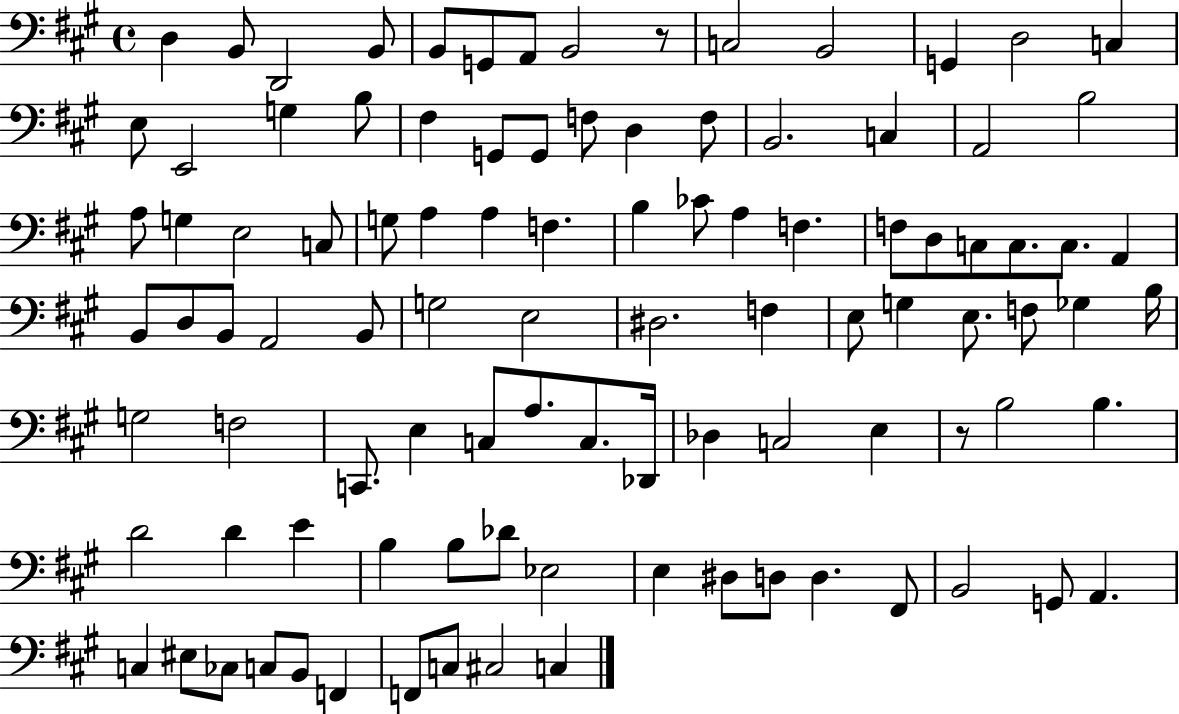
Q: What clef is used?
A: bass